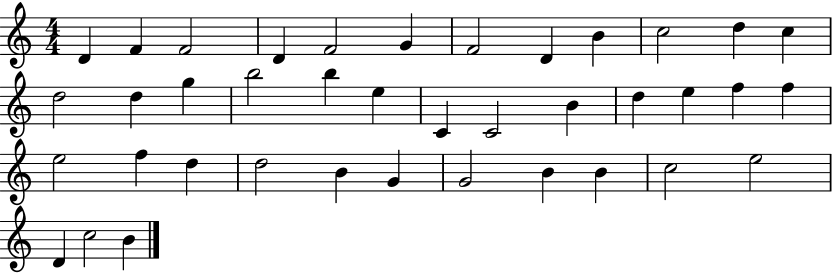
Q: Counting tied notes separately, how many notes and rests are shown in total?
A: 39